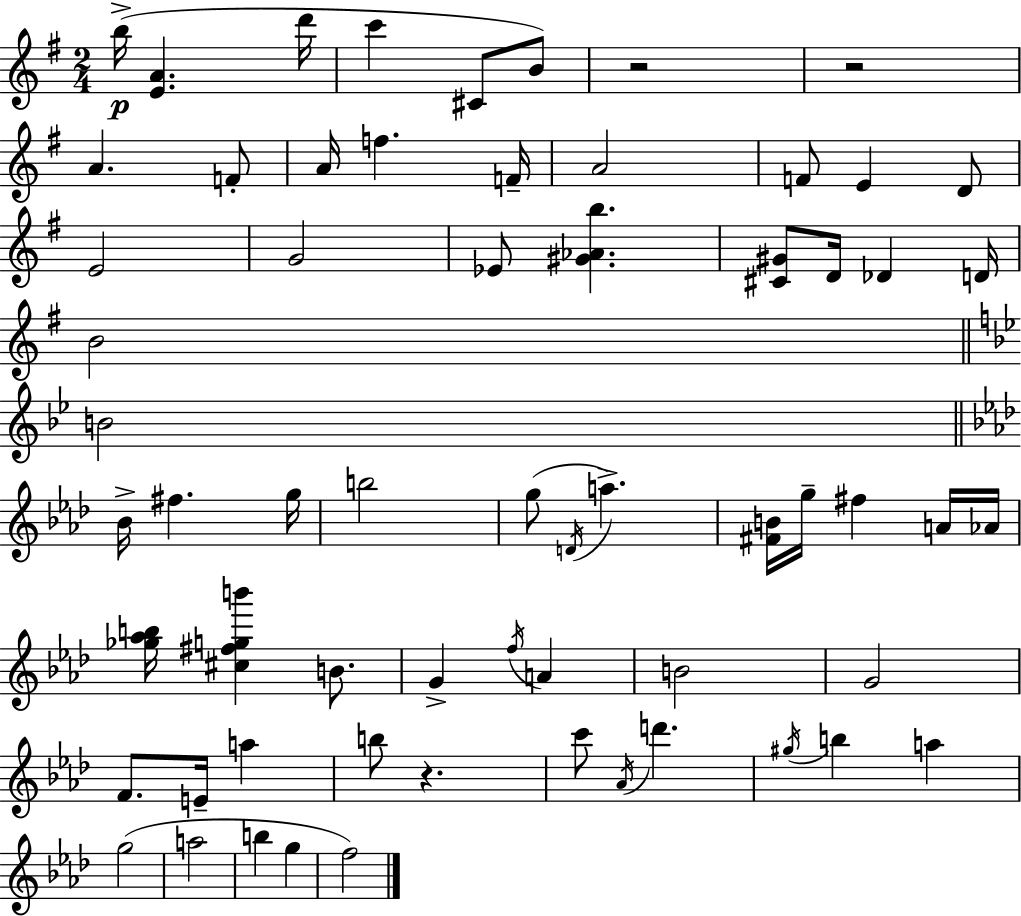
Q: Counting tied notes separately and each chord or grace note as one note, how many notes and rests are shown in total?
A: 63